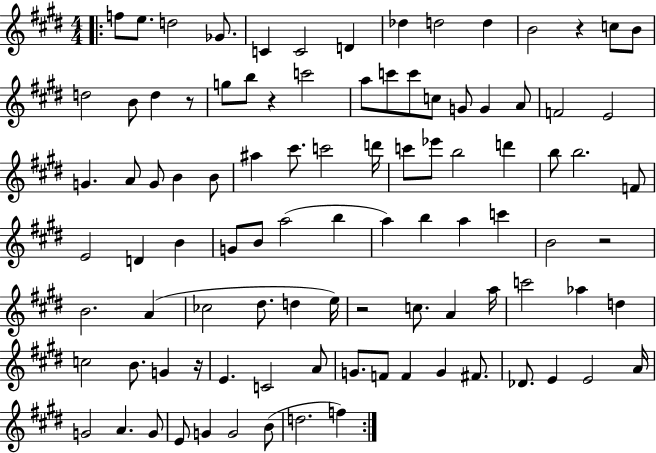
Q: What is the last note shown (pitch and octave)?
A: F5